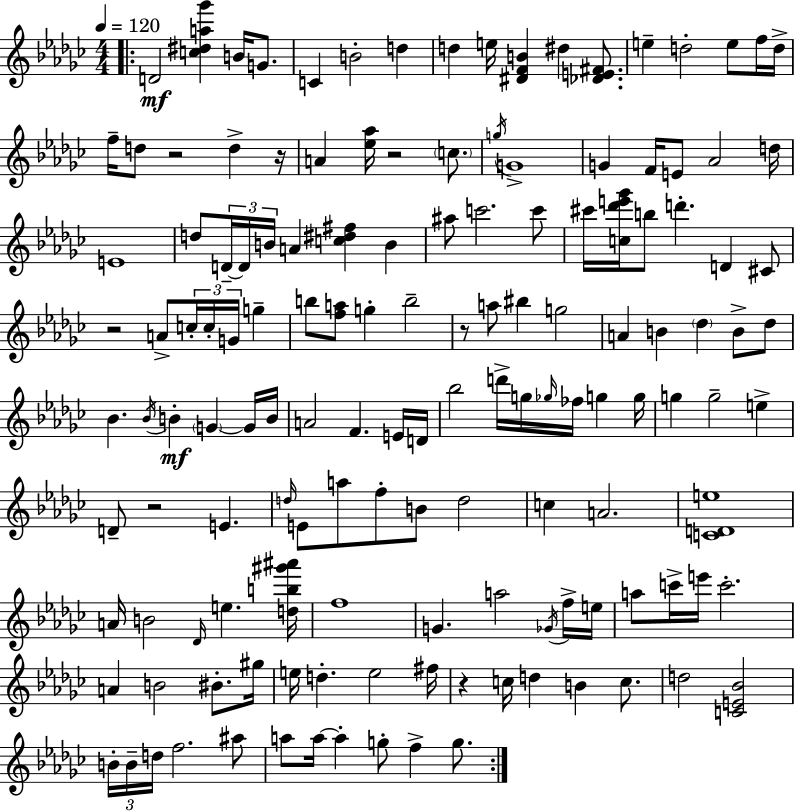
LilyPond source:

{
  \clef treble
  \numericTimeSignature
  \time 4/4
  \key ees \minor
  \tempo 4 = 120
  \repeat volta 2 { \bar ".|:" d'2\mf <c'' dis'' a'' ges'''>4 b'16 g'8. | c'4 b'2-. d''4 | d''4 e''16 <dis' f' b'>4 dis''4 <des' e' fis'>8. | e''4-- d''2-. e''8 f''16 d''16-> | \break f''16-- d''8 r2 d''4-> r16 | a'4 <ees'' aes''>16 r2 \parenthesize c''8. | \acciaccatura { g''16 } g'1-> | g'4 f'16 e'8 aes'2 d''16 | \break e'1 | d''8 \tuplet 3/2 { d'16--~ d'16 b'16 } a'4 <c'' dis'' fis''>4 b'4 | ais''8 c'''2. c'''8 | cis'''16 <c'' des''' e''' ges'''>16 b''8 d'''4.-. d'4 cis'8 | \break r2 a'8-> \tuplet 3/2 { c''16-. c''16-. g'16 } g''4-- | b''8 <f'' a''>8 g''4-. b''2-- | r8 a''8 bis''4 g''2 | a'4 b'4 \parenthesize des''4 b'8-> des''8 | \break bes'4. \acciaccatura { bes'16 } b'4-.\mf \parenthesize g'4~ g'16 b'16 | a'2 f'4. e'16 d'16 | bes''2 d'''16-> g''16 \grace { ges''16 } fes''16 g''4 g''16 | g''4 g''2-- e''4-> | \break d'8-- r2 e'4. | \grace { d''16 } e'8 a''8 f''8-. b'8 d''2 | c''4 a'2. | <c' d' e''>1 | \break a'16 b'2 \grace { des'16 } e''4. <d'' b'' gis''' ais'''>16 | f''1 | g'4. a''2 \acciaccatura { ges'16 } f''16-> e''16 | a''8 c'''16-> e'''16 c'''2.-. | \break a'4 b'2 bis'8.-. gis''16 | e''16 d''4.-. e''2 fis''16 | r4 c''16 d''4 b'4 c''8. | d''2 <c' e' bes'>2 | \break \tuplet 3/2 { b'16-. b'16-- d''16 } f''2. ais''8 | a''8 a''16~ a''4-. g''8-. f''4-> g''8. | }
}